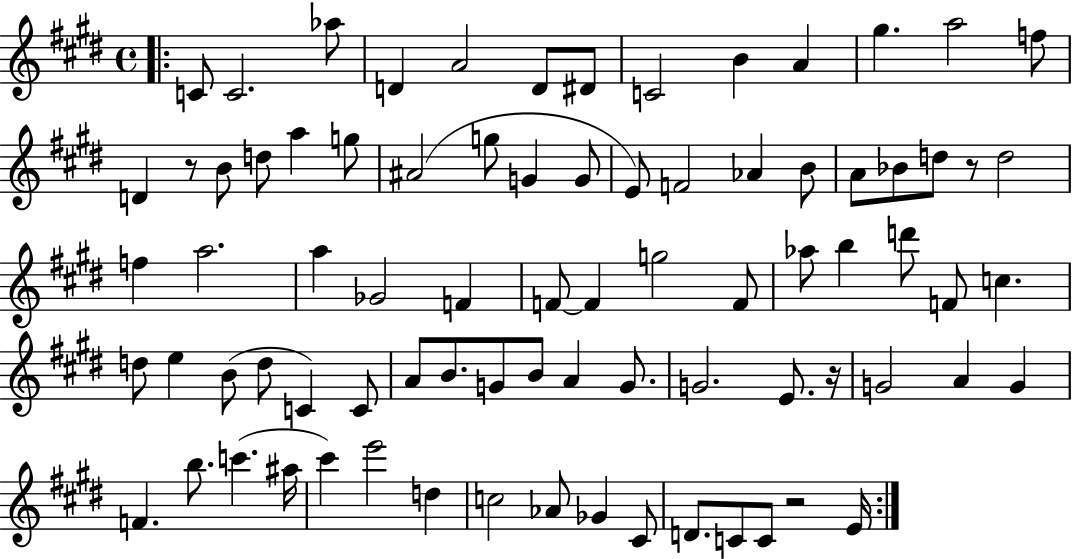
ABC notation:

X:1
T:
M:C
L:1/8
K:E
|: =C =C6 _a | =D2 A4 =D ^D | =C4 B2 A2 | g3 a4 =f |
=D2 z B =d a2 =g | (^A4 =g =G2 =G | E) =F4 _A2 B | A _B =d z =d4 |
=f2 a6 | a2 _G4 =F2 | =F- =F2 =g4 =F | _a b2 =d' =F =c3 |
=d e2 (B =d =C2) =C | A B3/2 =G B A2 =G3/2 | =G6 E3/2 z/2 | =G4 A2 =G2 |
=F3 b3/2 (=c'3 ^a/2 | c'2) e'4 =d2 | =c4 _A _G2 ^C | =D3/2 =C =C z4 E/2 :|